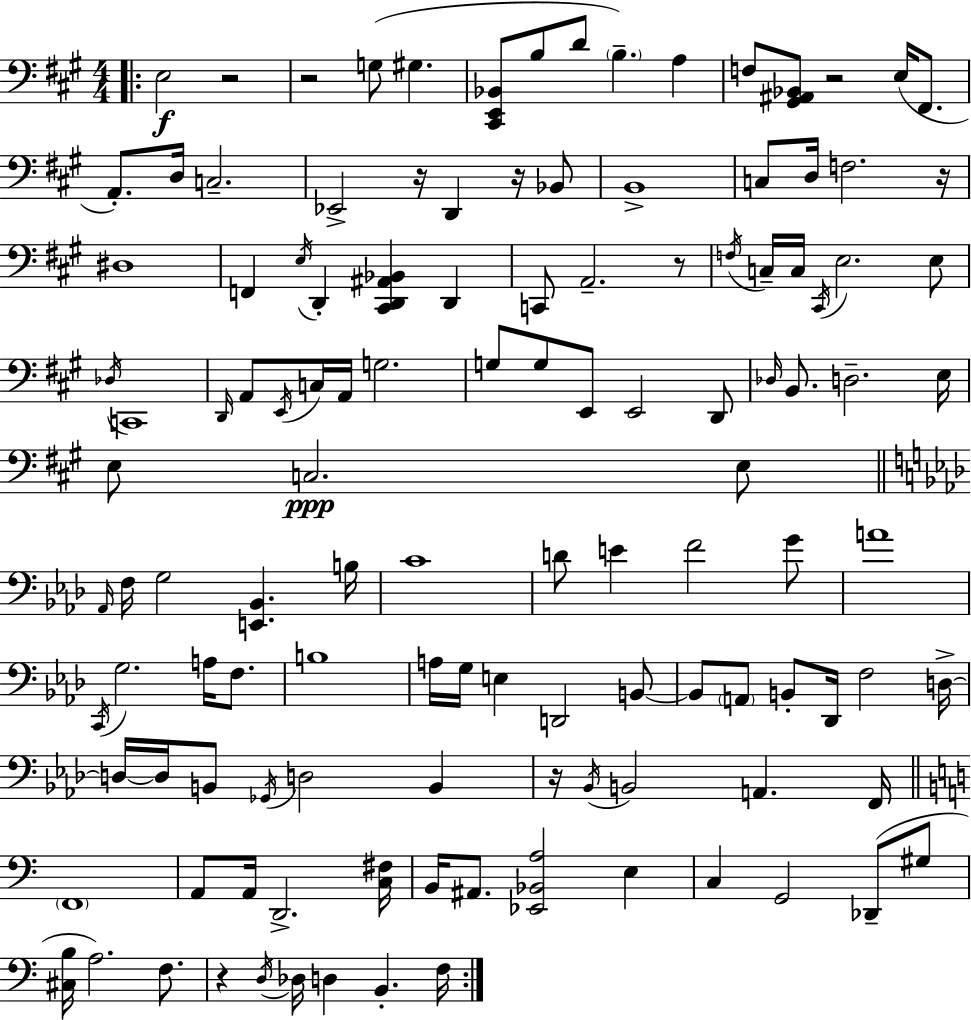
{
  \clef bass
  \numericTimeSignature
  \time 4/4
  \key a \major
  \repeat volta 2 { \bar ".|:" e2\f r2 | r2 g8( gis4. | <cis, e, bes,>8 b8 d'8 \parenthesize b4.--) a4 | f8 <gis, ais, bes,>8 r2 e16( fis,8. | \break a,8.-.) d16 c2.-- | ees,2-> r16 d,4 r16 bes,8 | b,1-> | c8 d16 f2. r16 | \break dis1 | f,4 \acciaccatura { e16 } d,4-. <cis, d, ais, bes,>4 d,4 | c,8 a,2.-- r8 | \acciaccatura { f16 } c16-- c16 \acciaccatura { cis,16 } e2. e8 | \break \acciaccatura { des16 } c,1 | \grace { d,16 } a,8 \acciaccatura { e,16 } c16 a,16 g2. | g8 g8 e,8 e,2 d,8 | \grace { des16 } b,8. d2.-- e16 | \break e8 c2.\ppp e8 | \bar "||" \break \key aes \major \grace { aes,16 } f16 g2 <e, bes,>4. b16 | c'1 | d'8 e'4 f'2 g'8 | a'1 | \break \acciaccatura { c,16 } g2. a16 f8. | b1 | a16 g16 e4 d,2 b,8~ | b,8 \parenthesize a,8 b,8-. des,16 f2 d16->~ | \break d16~ d16 b,8 \acciaccatura { ges,16 } d2 b,4 | r16 \acciaccatura { bes,16 } b,2 a,4. f,16 | \bar "||" \break \key c \major \parenthesize f,1 | a,8 a,16 d,2.-> <c fis>16 | b,16 ais,8. <ees, bes, a>2 e4 | c4 g,2 des,8--( gis8 | \break <cis b>16 a2.) f8. | r4 \acciaccatura { d16 } des16 d4 b,4.-. f16 | }
}